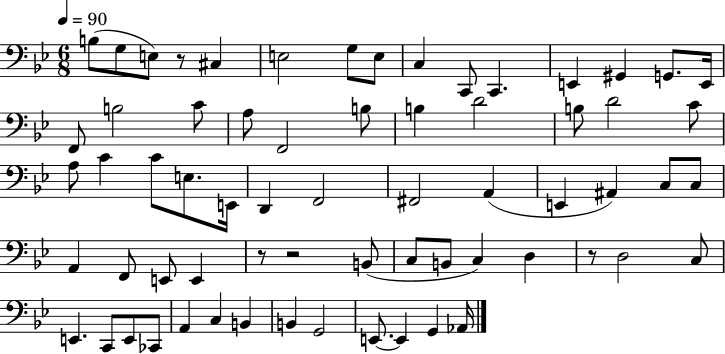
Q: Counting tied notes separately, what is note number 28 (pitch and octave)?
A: C4